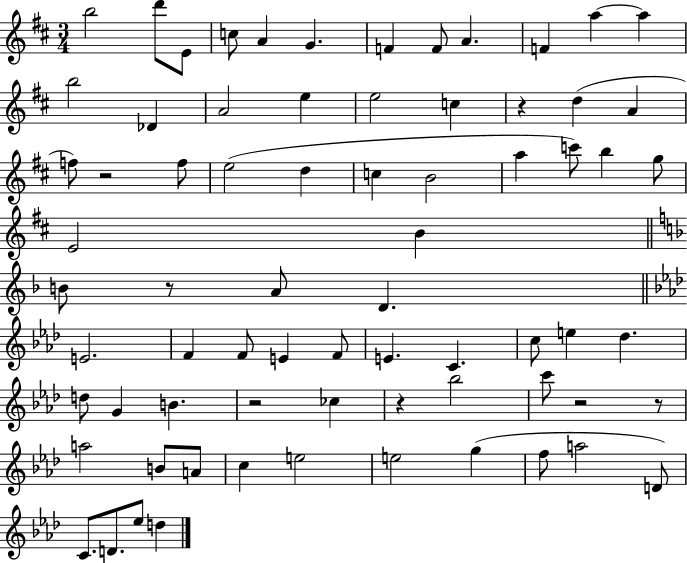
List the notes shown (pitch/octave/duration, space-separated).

B5/h D6/e E4/e C5/e A4/q G4/q. F4/q F4/e A4/q. F4/q A5/q A5/q B5/h Db4/q A4/h E5/q E5/h C5/q R/q D5/q A4/q F5/e R/h F5/e E5/h D5/q C5/q B4/h A5/q C6/e B5/q G5/e E4/h B4/q B4/e R/e A4/e D4/q. E4/h. F4/q F4/e E4/q F4/e E4/q. C4/q. C5/e E5/q Db5/q. D5/e G4/q B4/q. R/h Cb5/q R/q Bb5/h C6/e R/h R/e A5/h B4/e A4/e C5/q E5/h E5/h G5/q F5/e A5/h D4/e C4/e. D4/e. Eb5/e D5/q